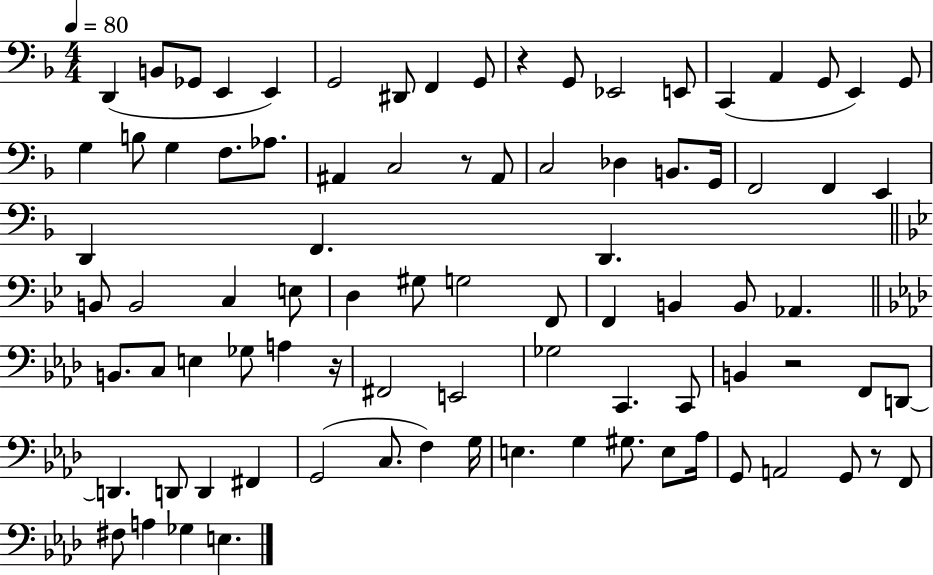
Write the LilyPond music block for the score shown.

{
  \clef bass
  \numericTimeSignature
  \time 4/4
  \key f \major
  \tempo 4 = 80
  d,4( b,8 ges,8 e,4 e,4) | g,2 dis,8 f,4 g,8 | r4 g,8 ees,2 e,8 | c,4( a,4 g,8 e,4) g,8 | \break g4 b8 g4 f8. aes8. | ais,4 c2 r8 ais,8 | c2 des4 b,8. g,16 | f,2 f,4 e,4 | \break d,4 f,4. d,4. | \bar "||" \break \key bes \major b,8 b,2 c4 e8 | d4 gis8 g2 f,8 | f,4 b,4 b,8 aes,4. | \bar "||" \break \key f \minor b,8. c8 e4 ges8 a4 r16 | fis,2 e,2 | ges2 c,4. c,8 | b,4 r2 f,8 d,8~ | \break d,4. d,8 d,4 fis,4 | g,2( c8. f4) g16 | e4. g4 gis8. e8 aes16 | g,8 a,2 g,8 r8 f,8 | \break fis8 a4 ges4 e4. | \bar "|."
}